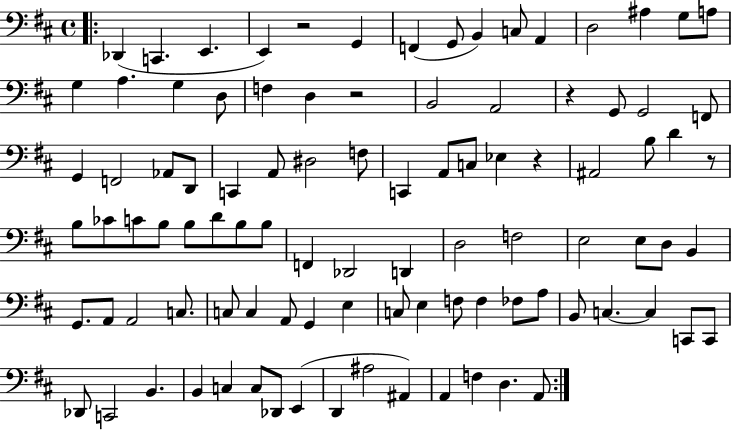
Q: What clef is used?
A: bass